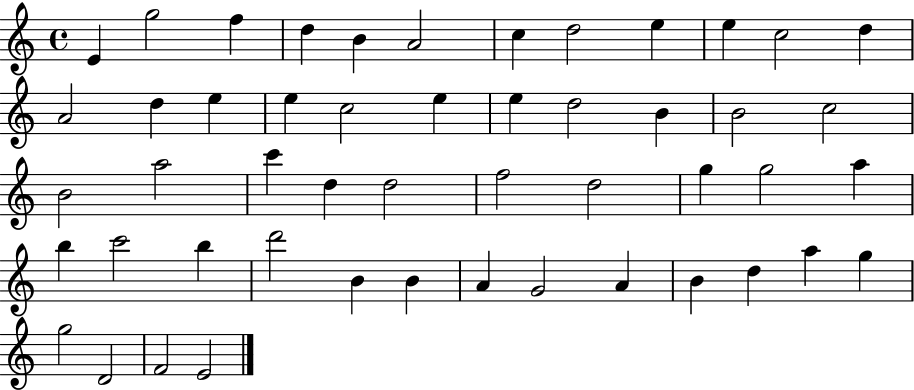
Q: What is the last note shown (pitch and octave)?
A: E4